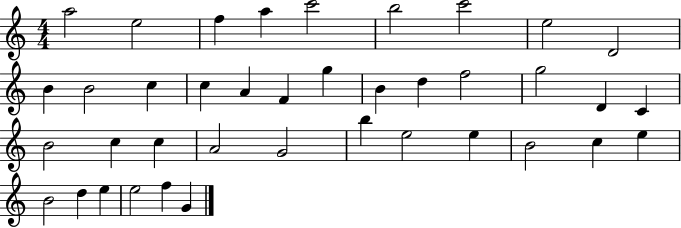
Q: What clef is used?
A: treble